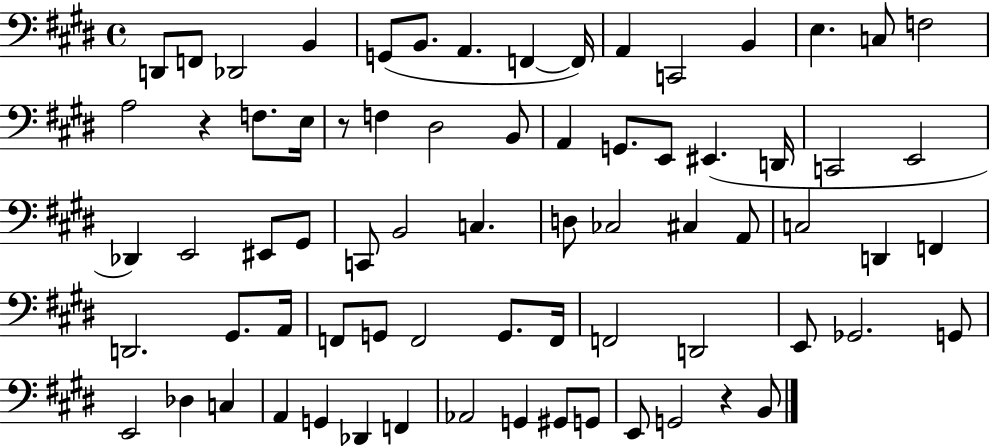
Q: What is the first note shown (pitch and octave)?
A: D2